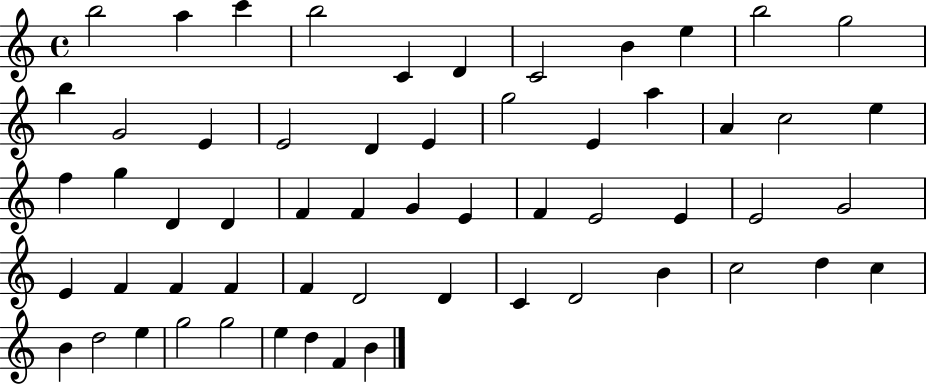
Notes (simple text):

B5/h A5/q C6/q B5/h C4/q D4/q C4/h B4/q E5/q B5/h G5/h B5/q G4/h E4/q E4/h D4/q E4/q G5/h E4/q A5/q A4/q C5/h E5/q F5/q G5/q D4/q D4/q F4/q F4/q G4/q E4/q F4/q E4/h E4/q E4/h G4/h E4/q F4/q F4/q F4/q F4/q D4/h D4/q C4/q D4/h B4/q C5/h D5/q C5/q B4/q D5/h E5/q G5/h G5/h E5/q D5/q F4/q B4/q